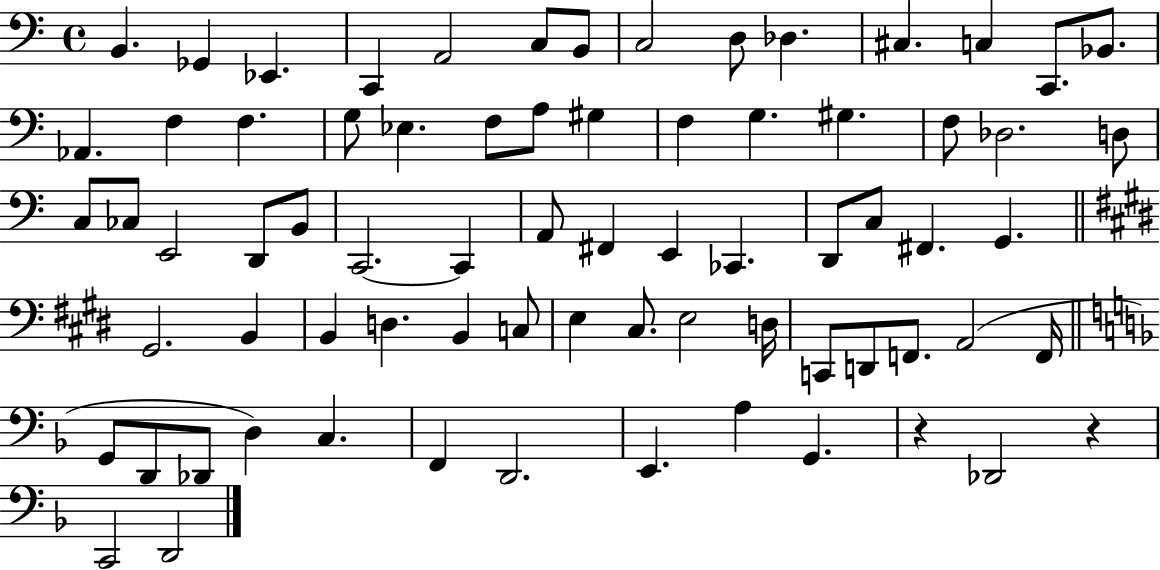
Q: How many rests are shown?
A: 2